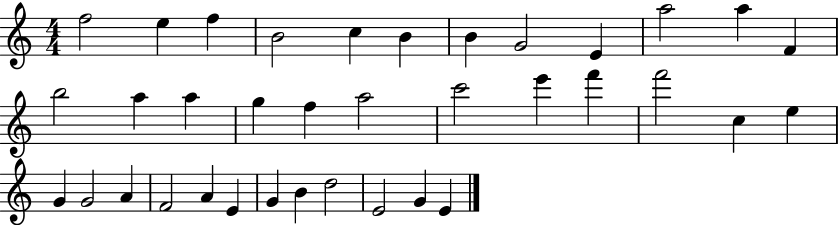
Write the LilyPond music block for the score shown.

{
  \clef treble
  \numericTimeSignature
  \time 4/4
  \key c \major
  f''2 e''4 f''4 | b'2 c''4 b'4 | b'4 g'2 e'4 | a''2 a''4 f'4 | \break b''2 a''4 a''4 | g''4 f''4 a''2 | c'''2 e'''4 f'''4 | f'''2 c''4 e''4 | \break g'4 g'2 a'4 | f'2 a'4 e'4 | g'4 b'4 d''2 | e'2 g'4 e'4 | \break \bar "|."
}